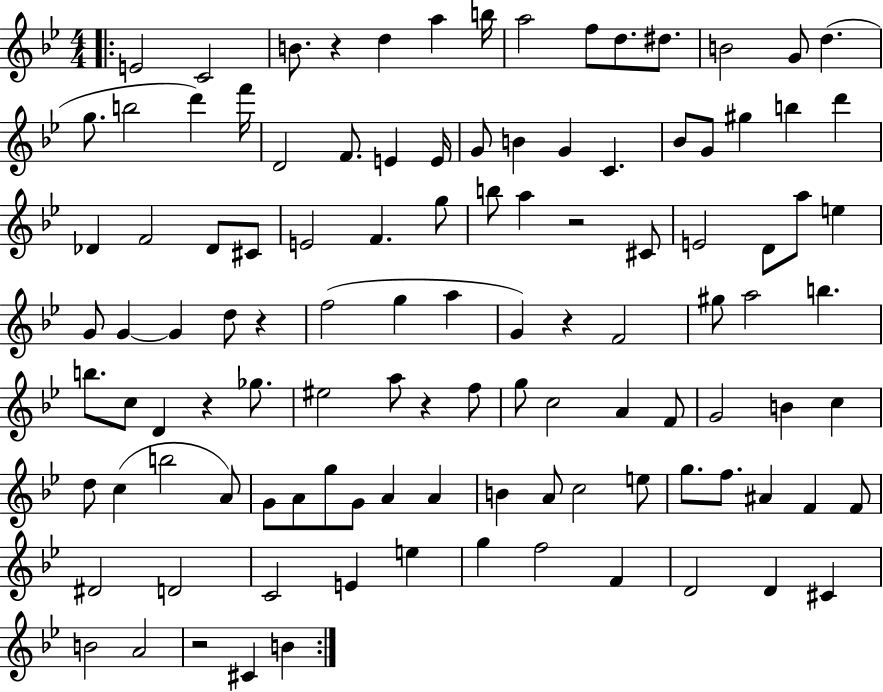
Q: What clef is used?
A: treble